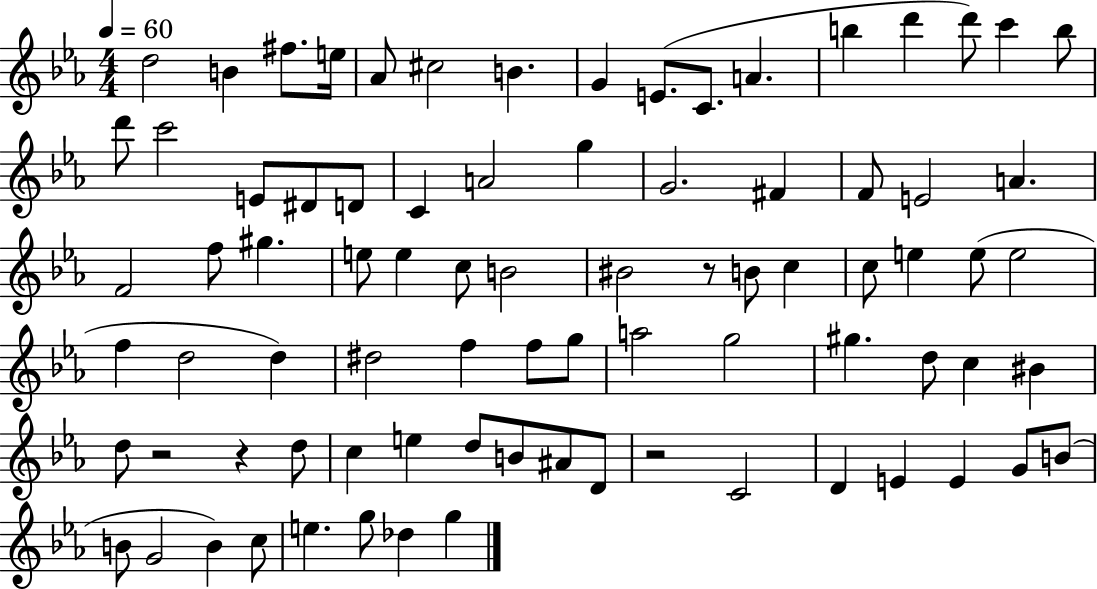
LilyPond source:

{
  \clef treble
  \numericTimeSignature
  \time 4/4
  \key ees \major
  \tempo 4 = 60
  d''2 b'4 fis''8. e''16 | aes'8 cis''2 b'4. | g'4 e'8.( c'8. a'4. | b''4 d'''4 d'''8) c'''4 b''8 | \break d'''8 c'''2 e'8 dis'8 d'8 | c'4 a'2 g''4 | g'2. fis'4 | f'8 e'2 a'4. | \break f'2 f''8 gis''4. | e''8 e''4 c''8 b'2 | bis'2 r8 b'8 c''4 | c''8 e''4 e''8( e''2 | \break f''4 d''2 d''4) | dis''2 f''4 f''8 g''8 | a''2 g''2 | gis''4. d''8 c''4 bis'4 | \break d''8 r2 r4 d''8 | c''4 e''4 d''8 b'8 ais'8 d'8 | r2 c'2 | d'4 e'4 e'4 g'8 b'8( | \break b'8 g'2 b'4) c''8 | e''4. g''8 des''4 g''4 | \bar "|."
}